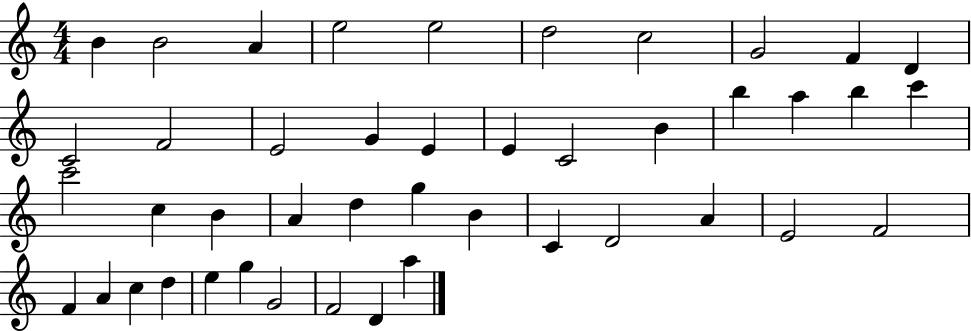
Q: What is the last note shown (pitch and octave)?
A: A5